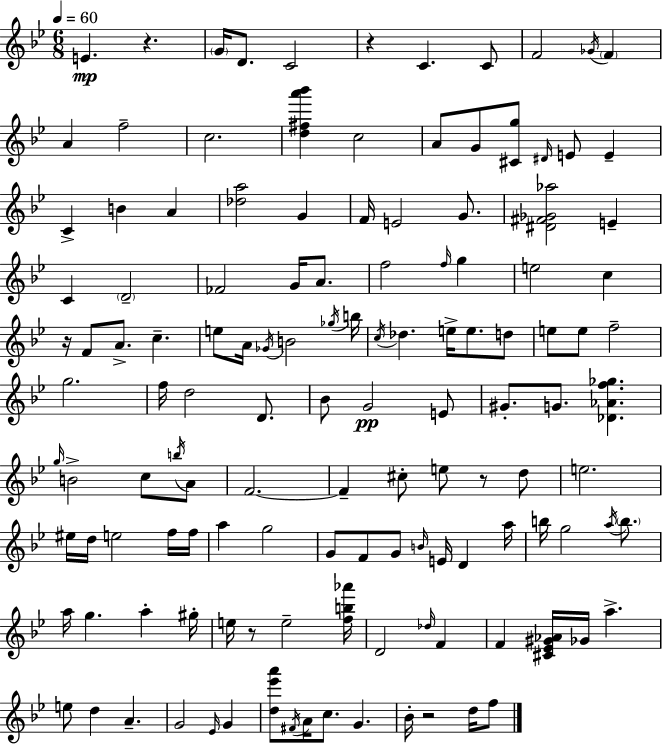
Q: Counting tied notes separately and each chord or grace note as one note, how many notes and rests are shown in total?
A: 130